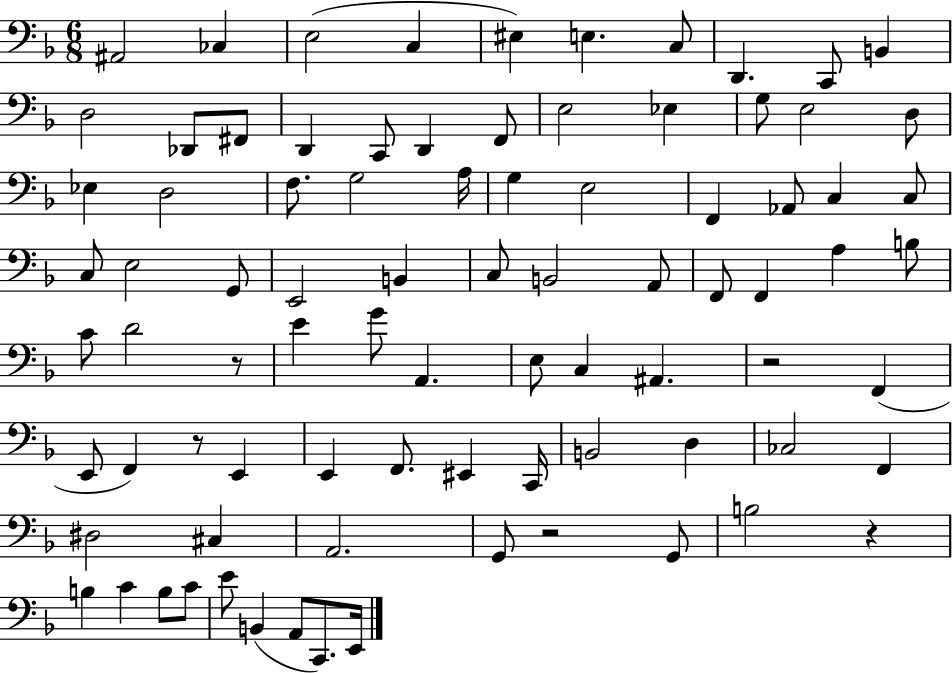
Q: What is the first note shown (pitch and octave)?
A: A#2